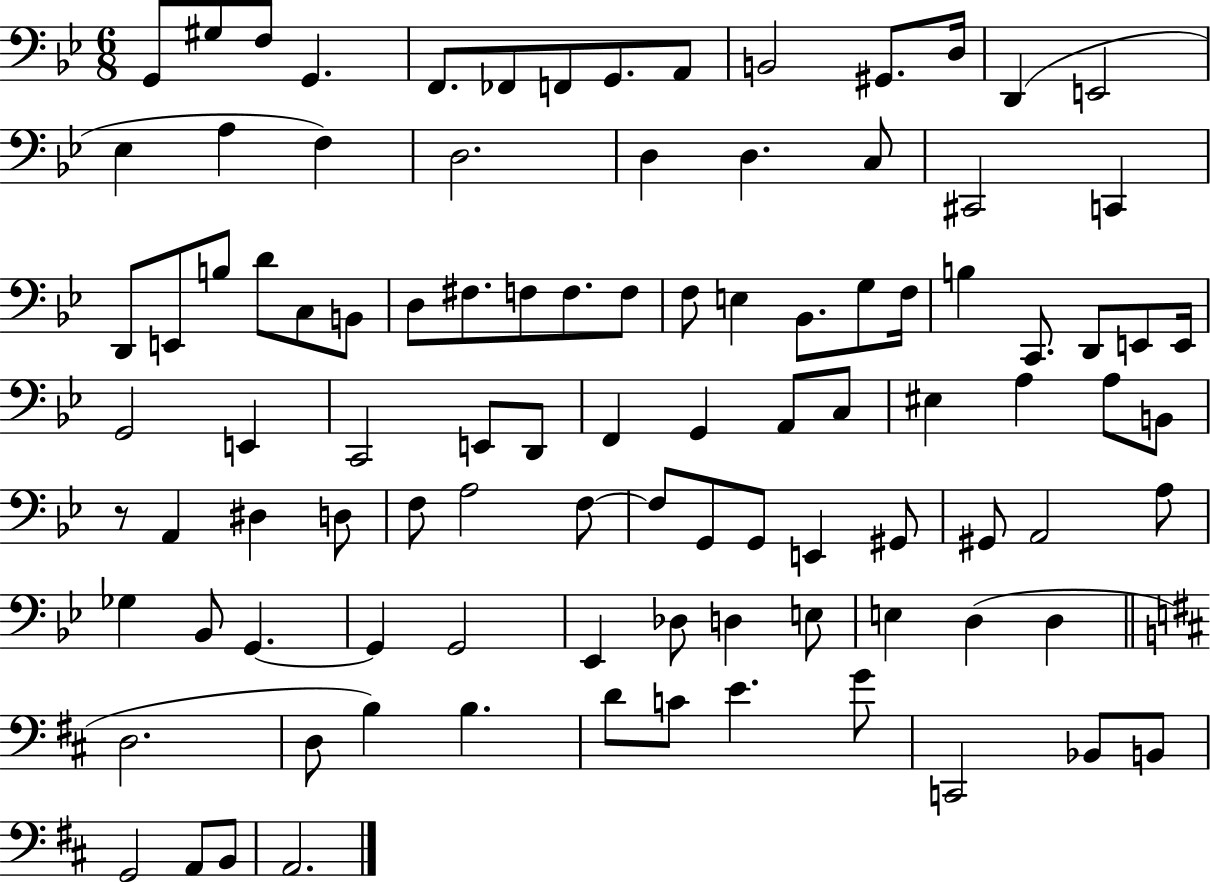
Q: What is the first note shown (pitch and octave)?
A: G2